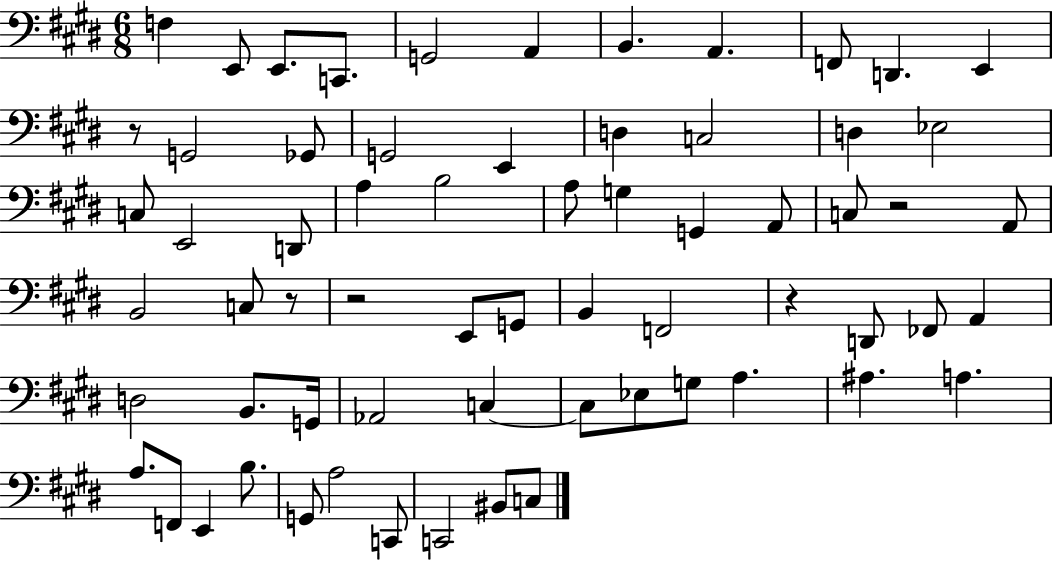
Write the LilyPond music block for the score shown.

{
  \clef bass
  \numericTimeSignature
  \time 6/8
  \key e \major
  f4 e,8 e,8. c,8. | g,2 a,4 | b,4. a,4. | f,8 d,4. e,4 | \break r8 g,2 ges,8 | g,2 e,4 | d4 c2 | d4 ees2 | \break c8 e,2 d,8 | a4 b2 | a8 g4 g,4 a,8 | c8 r2 a,8 | \break b,2 c8 r8 | r2 e,8 g,8 | b,4 f,2 | r4 d,8 fes,8 a,4 | \break d2 b,8. g,16 | aes,2 c4~ | c8 ees8 g8 a4. | ais4. a4. | \break a8. f,8 e,4 b8. | g,8 a2 c,8 | c,2 bis,8 c8 | \bar "|."
}